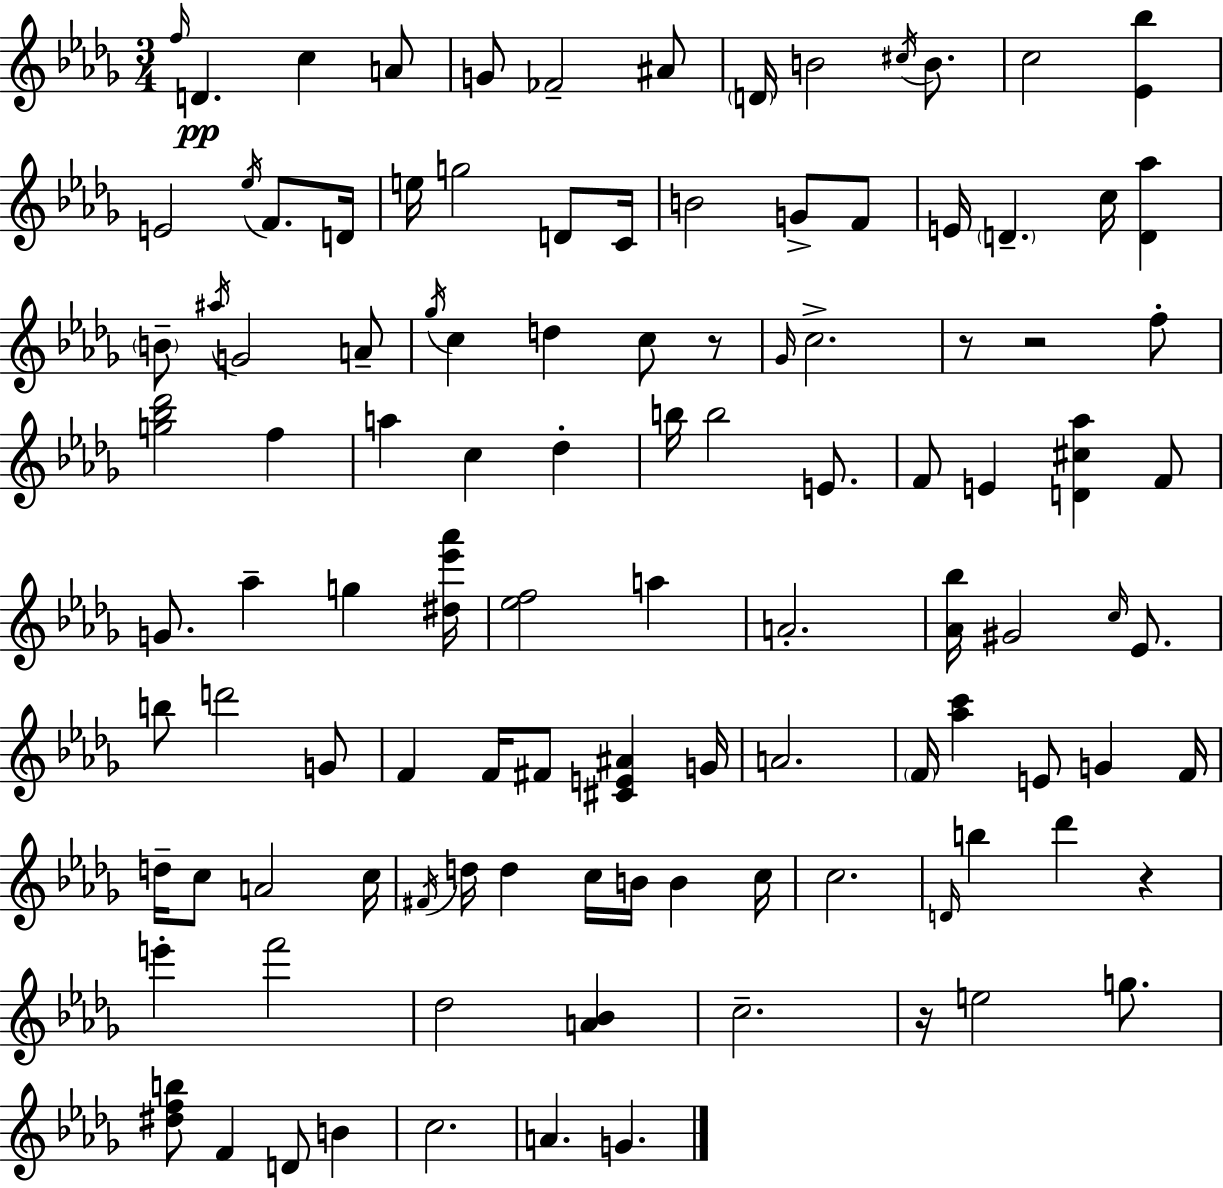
{F5/s} D4/q. C5/q A4/e G4/e Fb4/h A#4/e D4/s B4/h {C#5/s} B4/e. C5/h [Eb4,Bb5]/q E4/h {Eb5/s} F4/e. D4/s E5/s G5/h D4/e C4/s B4/h G4/e F4/e E4/s D4/q. C5/s [D4,Ab5]/q B4/e {A#5/s} G4/h A4/e {Gb5/s} C5/q D5/q C5/e R/e {Gb4/s} C5/h. R/e R/h F5/e [G5,Bb5,Db6]/h F5/q A5/q C5/q Db5/q B5/s B5/h E4/e. F4/e E4/q [D4,C#5,Ab5]/q F4/e G4/e. Ab5/q G5/q [D#5,Eb6,Ab6]/s [Eb5,F5]/h A5/q A4/h. [Ab4,Bb5]/s G#4/h {C5/s} Eb4/e. B5/e D6/h G4/e F4/q F4/s F#4/e [C#4,E4,A#4]/q G4/s A4/h. F4/s [Ab5,C6]/q E4/e G4/q F4/s D5/s C5/e A4/h C5/s {F#4/s} D5/s D5/q C5/s B4/s B4/q C5/s C5/h. {D4/s} B5/q Db6/q R/q E6/q F6/h Db5/h [A4,Bb4]/q C5/h. R/s E5/h G5/e. [D#5,F5,B5]/e F4/q D4/e B4/q C5/h. A4/q. G4/q.